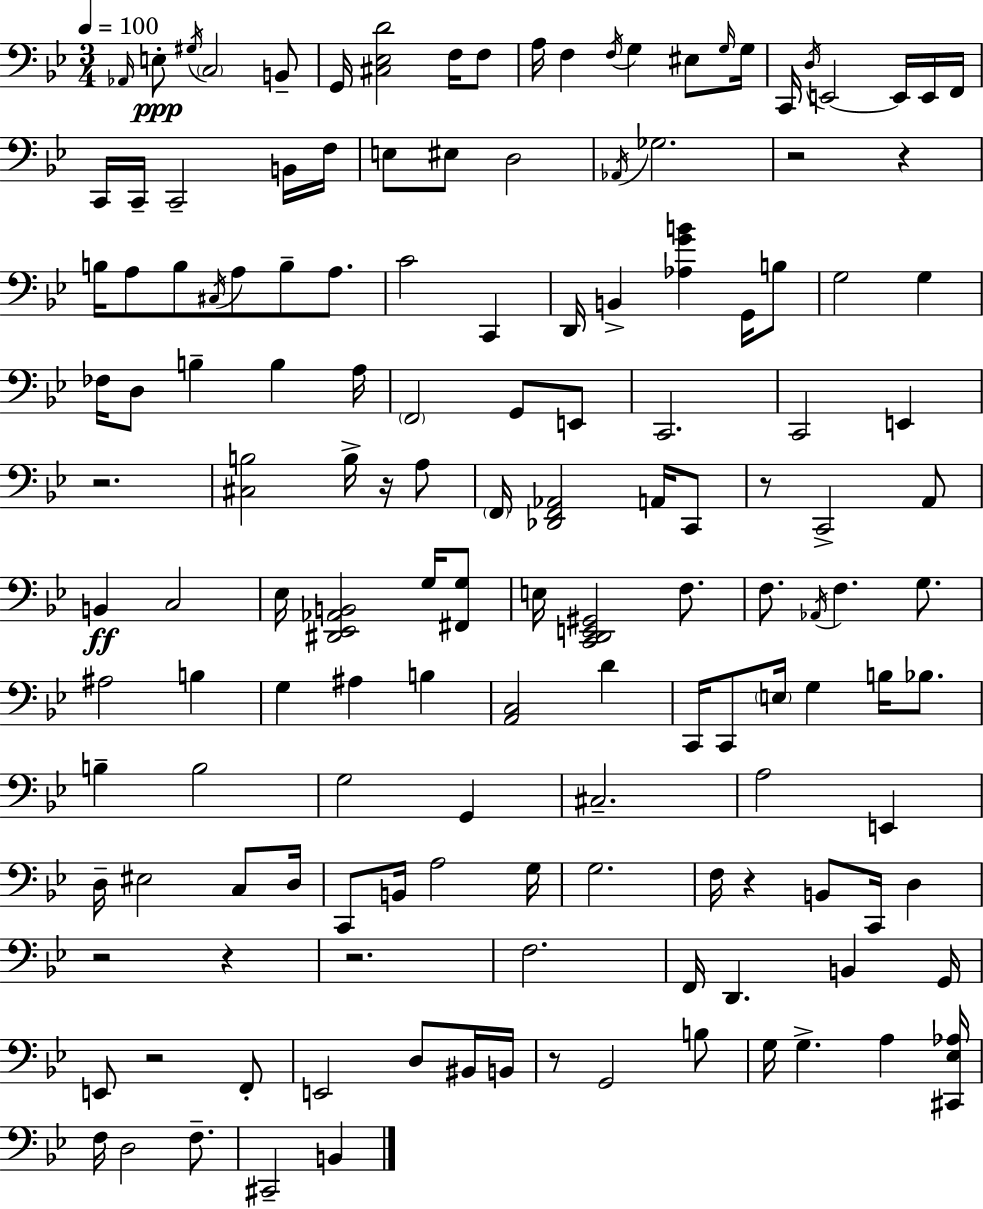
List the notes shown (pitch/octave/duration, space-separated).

{Ab2/s} E3/e {G#3/s} C3/h B2/e G2/s [C#3,Eb3,D4]/h F3/s F3/e A3/s F3/q {F3/s} G3/q E#3/e {G3/s} G3/s C2/s {D3/s} E2/h E2/s E2/s F2/s C2/s C2/s C2/h B2/s F3/s E3/e E#3/e D3/h {Ab2/s} Gb3/h. R/h R/q B3/s A3/e B3/e {C#3/s} A3/e B3/e A3/e. C4/h C2/q D2/s B2/q [Ab3,G4,B4]/q G2/s B3/e G3/h G3/q Fb3/s D3/e B3/q B3/q A3/s F2/h G2/e E2/e C2/h. C2/h E2/q R/h. [C#3,B3]/h B3/s R/s A3/e F2/s [Db2,F2,Ab2]/h A2/s C2/e R/e C2/h A2/e B2/q C3/h Eb3/s [D#2,Eb2,Ab2,B2]/h G3/s [F#2,G3]/e E3/s [C2,D2,E2,G#2]/h F3/e. F3/e. {Ab2/s} F3/q. G3/e. A#3/h B3/q G3/q A#3/q B3/q [A2,C3]/h D4/q C2/s C2/e E3/s G3/q B3/s Bb3/e. B3/q B3/h G3/h G2/q C#3/h. A3/h E2/q D3/s E#3/h C3/e D3/s C2/e B2/s A3/h G3/s G3/h. F3/s R/q B2/e C2/s D3/q R/h R/q R/h. F3/h. F2/s D2/q. B2/q G2/s E2/e R/h F2/e E2/h D3/e B#2/s B2/s R/e G2/h B3/e G3/s G3/q. A3/q [C#2,Eb3,Ab3]/s F3/s D3/h F3/e. C#2/h B2/q